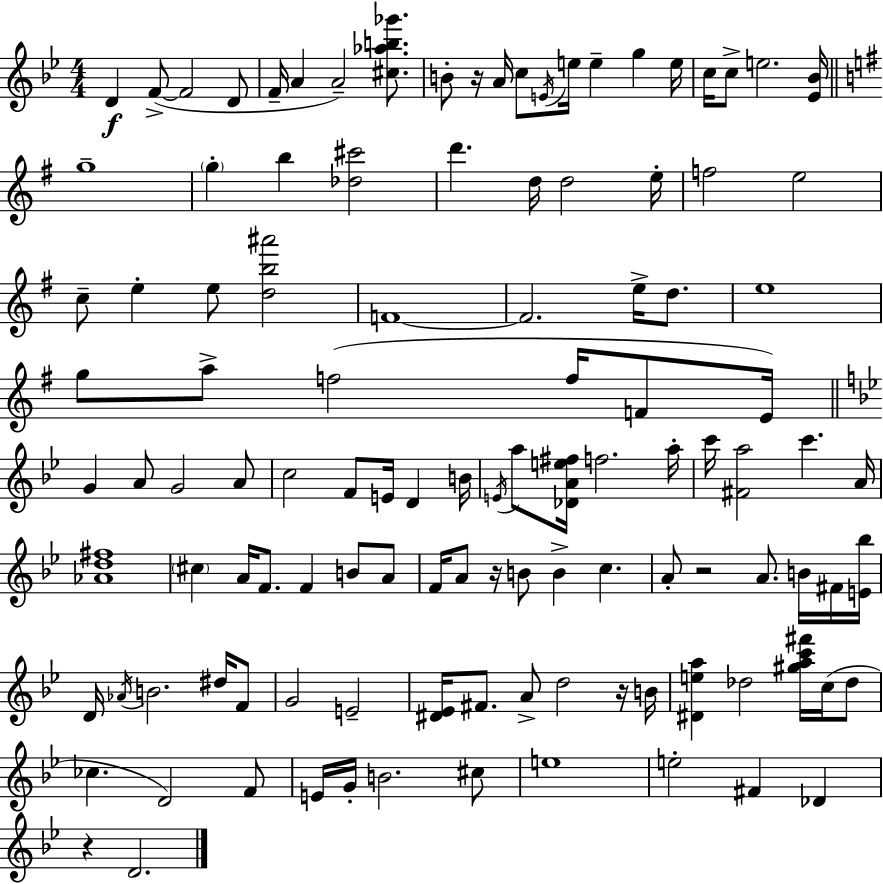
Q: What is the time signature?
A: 4/4